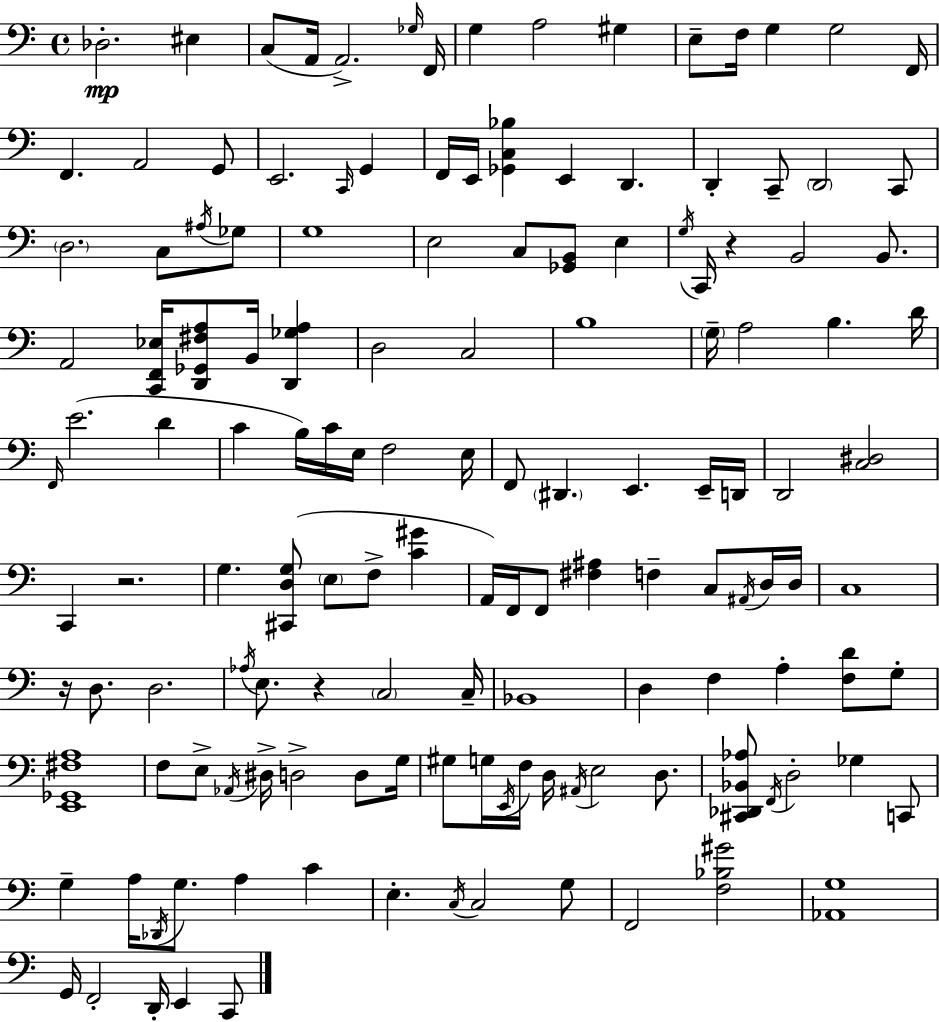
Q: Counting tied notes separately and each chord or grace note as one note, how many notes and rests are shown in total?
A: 142